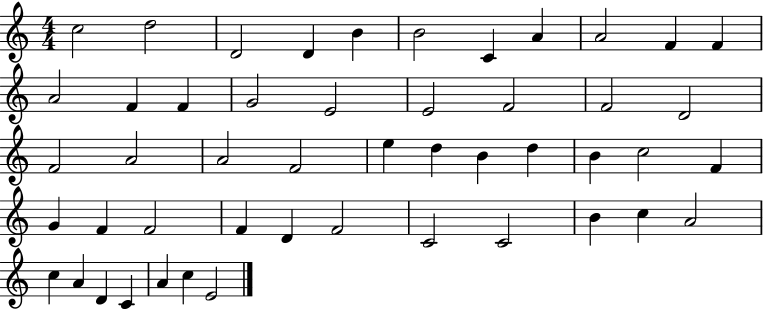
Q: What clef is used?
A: treble